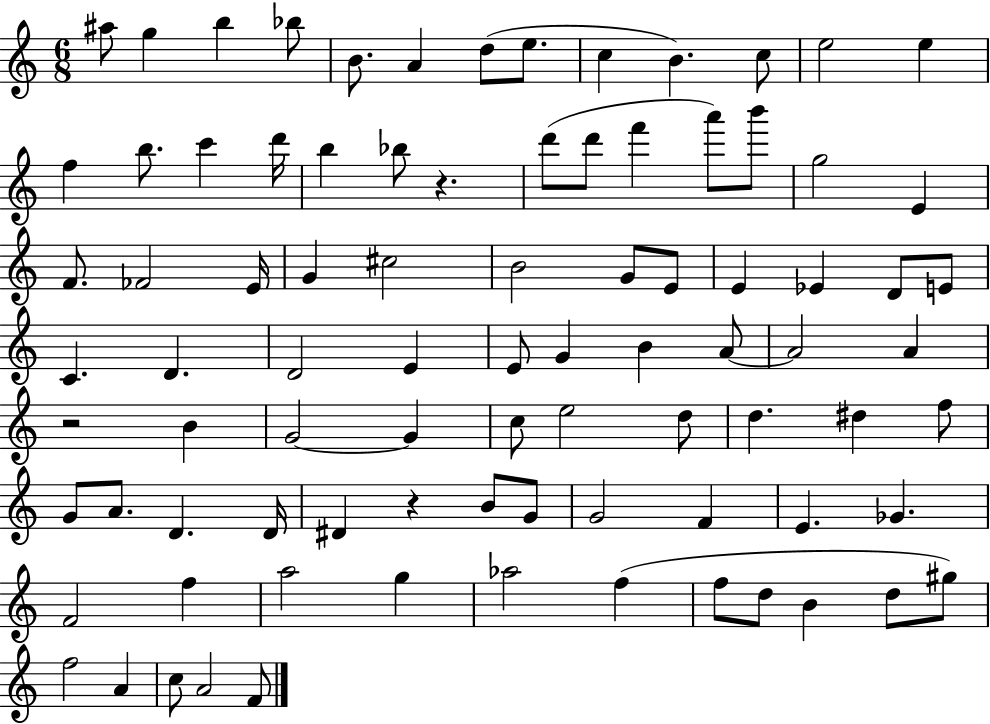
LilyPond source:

{
  \clef treble
  \numericTimeSignature
  \time 6/8
  \key c \major
  ais''8 g''4 b''4 bes''8 | b'8. a'4 d''8( e''8. | c''4 b'4.) c''8 | e''2 e''4 | \break f''4 b''8. c'''4 d'''16 | b''4 bes''8 r4. | d'''8( d'''8 f'''4 a'''8) b'''8 | g''2 e'4 | \break f'8. fes'2 e'16 | g'4 cis''2 | b'2 g'8 e'8 | e'4 ees'4 d'8 e'8 | \break c'4. d'4. | d'2 e'4 | e'8 g'4 b'4 a'8~ | a'2 a'4 | \break r2 b'4 | g'2~ g'4 | c''8 e''2 d''8 | d''4. dis''4 f''8 | \break g'8 a'8. d'4. d'16 | dis'4 r4 b'8 g'8 | g'2 f'4 | e'4. ges'4. | \break f'2 f''4 | a''2 g''4 | aes''2 f''4( | f''8 d''8 b'4 d''8 gis''8) | \break f''2 a'4 | c''8 a'2 f'8 | \bar "|."
}